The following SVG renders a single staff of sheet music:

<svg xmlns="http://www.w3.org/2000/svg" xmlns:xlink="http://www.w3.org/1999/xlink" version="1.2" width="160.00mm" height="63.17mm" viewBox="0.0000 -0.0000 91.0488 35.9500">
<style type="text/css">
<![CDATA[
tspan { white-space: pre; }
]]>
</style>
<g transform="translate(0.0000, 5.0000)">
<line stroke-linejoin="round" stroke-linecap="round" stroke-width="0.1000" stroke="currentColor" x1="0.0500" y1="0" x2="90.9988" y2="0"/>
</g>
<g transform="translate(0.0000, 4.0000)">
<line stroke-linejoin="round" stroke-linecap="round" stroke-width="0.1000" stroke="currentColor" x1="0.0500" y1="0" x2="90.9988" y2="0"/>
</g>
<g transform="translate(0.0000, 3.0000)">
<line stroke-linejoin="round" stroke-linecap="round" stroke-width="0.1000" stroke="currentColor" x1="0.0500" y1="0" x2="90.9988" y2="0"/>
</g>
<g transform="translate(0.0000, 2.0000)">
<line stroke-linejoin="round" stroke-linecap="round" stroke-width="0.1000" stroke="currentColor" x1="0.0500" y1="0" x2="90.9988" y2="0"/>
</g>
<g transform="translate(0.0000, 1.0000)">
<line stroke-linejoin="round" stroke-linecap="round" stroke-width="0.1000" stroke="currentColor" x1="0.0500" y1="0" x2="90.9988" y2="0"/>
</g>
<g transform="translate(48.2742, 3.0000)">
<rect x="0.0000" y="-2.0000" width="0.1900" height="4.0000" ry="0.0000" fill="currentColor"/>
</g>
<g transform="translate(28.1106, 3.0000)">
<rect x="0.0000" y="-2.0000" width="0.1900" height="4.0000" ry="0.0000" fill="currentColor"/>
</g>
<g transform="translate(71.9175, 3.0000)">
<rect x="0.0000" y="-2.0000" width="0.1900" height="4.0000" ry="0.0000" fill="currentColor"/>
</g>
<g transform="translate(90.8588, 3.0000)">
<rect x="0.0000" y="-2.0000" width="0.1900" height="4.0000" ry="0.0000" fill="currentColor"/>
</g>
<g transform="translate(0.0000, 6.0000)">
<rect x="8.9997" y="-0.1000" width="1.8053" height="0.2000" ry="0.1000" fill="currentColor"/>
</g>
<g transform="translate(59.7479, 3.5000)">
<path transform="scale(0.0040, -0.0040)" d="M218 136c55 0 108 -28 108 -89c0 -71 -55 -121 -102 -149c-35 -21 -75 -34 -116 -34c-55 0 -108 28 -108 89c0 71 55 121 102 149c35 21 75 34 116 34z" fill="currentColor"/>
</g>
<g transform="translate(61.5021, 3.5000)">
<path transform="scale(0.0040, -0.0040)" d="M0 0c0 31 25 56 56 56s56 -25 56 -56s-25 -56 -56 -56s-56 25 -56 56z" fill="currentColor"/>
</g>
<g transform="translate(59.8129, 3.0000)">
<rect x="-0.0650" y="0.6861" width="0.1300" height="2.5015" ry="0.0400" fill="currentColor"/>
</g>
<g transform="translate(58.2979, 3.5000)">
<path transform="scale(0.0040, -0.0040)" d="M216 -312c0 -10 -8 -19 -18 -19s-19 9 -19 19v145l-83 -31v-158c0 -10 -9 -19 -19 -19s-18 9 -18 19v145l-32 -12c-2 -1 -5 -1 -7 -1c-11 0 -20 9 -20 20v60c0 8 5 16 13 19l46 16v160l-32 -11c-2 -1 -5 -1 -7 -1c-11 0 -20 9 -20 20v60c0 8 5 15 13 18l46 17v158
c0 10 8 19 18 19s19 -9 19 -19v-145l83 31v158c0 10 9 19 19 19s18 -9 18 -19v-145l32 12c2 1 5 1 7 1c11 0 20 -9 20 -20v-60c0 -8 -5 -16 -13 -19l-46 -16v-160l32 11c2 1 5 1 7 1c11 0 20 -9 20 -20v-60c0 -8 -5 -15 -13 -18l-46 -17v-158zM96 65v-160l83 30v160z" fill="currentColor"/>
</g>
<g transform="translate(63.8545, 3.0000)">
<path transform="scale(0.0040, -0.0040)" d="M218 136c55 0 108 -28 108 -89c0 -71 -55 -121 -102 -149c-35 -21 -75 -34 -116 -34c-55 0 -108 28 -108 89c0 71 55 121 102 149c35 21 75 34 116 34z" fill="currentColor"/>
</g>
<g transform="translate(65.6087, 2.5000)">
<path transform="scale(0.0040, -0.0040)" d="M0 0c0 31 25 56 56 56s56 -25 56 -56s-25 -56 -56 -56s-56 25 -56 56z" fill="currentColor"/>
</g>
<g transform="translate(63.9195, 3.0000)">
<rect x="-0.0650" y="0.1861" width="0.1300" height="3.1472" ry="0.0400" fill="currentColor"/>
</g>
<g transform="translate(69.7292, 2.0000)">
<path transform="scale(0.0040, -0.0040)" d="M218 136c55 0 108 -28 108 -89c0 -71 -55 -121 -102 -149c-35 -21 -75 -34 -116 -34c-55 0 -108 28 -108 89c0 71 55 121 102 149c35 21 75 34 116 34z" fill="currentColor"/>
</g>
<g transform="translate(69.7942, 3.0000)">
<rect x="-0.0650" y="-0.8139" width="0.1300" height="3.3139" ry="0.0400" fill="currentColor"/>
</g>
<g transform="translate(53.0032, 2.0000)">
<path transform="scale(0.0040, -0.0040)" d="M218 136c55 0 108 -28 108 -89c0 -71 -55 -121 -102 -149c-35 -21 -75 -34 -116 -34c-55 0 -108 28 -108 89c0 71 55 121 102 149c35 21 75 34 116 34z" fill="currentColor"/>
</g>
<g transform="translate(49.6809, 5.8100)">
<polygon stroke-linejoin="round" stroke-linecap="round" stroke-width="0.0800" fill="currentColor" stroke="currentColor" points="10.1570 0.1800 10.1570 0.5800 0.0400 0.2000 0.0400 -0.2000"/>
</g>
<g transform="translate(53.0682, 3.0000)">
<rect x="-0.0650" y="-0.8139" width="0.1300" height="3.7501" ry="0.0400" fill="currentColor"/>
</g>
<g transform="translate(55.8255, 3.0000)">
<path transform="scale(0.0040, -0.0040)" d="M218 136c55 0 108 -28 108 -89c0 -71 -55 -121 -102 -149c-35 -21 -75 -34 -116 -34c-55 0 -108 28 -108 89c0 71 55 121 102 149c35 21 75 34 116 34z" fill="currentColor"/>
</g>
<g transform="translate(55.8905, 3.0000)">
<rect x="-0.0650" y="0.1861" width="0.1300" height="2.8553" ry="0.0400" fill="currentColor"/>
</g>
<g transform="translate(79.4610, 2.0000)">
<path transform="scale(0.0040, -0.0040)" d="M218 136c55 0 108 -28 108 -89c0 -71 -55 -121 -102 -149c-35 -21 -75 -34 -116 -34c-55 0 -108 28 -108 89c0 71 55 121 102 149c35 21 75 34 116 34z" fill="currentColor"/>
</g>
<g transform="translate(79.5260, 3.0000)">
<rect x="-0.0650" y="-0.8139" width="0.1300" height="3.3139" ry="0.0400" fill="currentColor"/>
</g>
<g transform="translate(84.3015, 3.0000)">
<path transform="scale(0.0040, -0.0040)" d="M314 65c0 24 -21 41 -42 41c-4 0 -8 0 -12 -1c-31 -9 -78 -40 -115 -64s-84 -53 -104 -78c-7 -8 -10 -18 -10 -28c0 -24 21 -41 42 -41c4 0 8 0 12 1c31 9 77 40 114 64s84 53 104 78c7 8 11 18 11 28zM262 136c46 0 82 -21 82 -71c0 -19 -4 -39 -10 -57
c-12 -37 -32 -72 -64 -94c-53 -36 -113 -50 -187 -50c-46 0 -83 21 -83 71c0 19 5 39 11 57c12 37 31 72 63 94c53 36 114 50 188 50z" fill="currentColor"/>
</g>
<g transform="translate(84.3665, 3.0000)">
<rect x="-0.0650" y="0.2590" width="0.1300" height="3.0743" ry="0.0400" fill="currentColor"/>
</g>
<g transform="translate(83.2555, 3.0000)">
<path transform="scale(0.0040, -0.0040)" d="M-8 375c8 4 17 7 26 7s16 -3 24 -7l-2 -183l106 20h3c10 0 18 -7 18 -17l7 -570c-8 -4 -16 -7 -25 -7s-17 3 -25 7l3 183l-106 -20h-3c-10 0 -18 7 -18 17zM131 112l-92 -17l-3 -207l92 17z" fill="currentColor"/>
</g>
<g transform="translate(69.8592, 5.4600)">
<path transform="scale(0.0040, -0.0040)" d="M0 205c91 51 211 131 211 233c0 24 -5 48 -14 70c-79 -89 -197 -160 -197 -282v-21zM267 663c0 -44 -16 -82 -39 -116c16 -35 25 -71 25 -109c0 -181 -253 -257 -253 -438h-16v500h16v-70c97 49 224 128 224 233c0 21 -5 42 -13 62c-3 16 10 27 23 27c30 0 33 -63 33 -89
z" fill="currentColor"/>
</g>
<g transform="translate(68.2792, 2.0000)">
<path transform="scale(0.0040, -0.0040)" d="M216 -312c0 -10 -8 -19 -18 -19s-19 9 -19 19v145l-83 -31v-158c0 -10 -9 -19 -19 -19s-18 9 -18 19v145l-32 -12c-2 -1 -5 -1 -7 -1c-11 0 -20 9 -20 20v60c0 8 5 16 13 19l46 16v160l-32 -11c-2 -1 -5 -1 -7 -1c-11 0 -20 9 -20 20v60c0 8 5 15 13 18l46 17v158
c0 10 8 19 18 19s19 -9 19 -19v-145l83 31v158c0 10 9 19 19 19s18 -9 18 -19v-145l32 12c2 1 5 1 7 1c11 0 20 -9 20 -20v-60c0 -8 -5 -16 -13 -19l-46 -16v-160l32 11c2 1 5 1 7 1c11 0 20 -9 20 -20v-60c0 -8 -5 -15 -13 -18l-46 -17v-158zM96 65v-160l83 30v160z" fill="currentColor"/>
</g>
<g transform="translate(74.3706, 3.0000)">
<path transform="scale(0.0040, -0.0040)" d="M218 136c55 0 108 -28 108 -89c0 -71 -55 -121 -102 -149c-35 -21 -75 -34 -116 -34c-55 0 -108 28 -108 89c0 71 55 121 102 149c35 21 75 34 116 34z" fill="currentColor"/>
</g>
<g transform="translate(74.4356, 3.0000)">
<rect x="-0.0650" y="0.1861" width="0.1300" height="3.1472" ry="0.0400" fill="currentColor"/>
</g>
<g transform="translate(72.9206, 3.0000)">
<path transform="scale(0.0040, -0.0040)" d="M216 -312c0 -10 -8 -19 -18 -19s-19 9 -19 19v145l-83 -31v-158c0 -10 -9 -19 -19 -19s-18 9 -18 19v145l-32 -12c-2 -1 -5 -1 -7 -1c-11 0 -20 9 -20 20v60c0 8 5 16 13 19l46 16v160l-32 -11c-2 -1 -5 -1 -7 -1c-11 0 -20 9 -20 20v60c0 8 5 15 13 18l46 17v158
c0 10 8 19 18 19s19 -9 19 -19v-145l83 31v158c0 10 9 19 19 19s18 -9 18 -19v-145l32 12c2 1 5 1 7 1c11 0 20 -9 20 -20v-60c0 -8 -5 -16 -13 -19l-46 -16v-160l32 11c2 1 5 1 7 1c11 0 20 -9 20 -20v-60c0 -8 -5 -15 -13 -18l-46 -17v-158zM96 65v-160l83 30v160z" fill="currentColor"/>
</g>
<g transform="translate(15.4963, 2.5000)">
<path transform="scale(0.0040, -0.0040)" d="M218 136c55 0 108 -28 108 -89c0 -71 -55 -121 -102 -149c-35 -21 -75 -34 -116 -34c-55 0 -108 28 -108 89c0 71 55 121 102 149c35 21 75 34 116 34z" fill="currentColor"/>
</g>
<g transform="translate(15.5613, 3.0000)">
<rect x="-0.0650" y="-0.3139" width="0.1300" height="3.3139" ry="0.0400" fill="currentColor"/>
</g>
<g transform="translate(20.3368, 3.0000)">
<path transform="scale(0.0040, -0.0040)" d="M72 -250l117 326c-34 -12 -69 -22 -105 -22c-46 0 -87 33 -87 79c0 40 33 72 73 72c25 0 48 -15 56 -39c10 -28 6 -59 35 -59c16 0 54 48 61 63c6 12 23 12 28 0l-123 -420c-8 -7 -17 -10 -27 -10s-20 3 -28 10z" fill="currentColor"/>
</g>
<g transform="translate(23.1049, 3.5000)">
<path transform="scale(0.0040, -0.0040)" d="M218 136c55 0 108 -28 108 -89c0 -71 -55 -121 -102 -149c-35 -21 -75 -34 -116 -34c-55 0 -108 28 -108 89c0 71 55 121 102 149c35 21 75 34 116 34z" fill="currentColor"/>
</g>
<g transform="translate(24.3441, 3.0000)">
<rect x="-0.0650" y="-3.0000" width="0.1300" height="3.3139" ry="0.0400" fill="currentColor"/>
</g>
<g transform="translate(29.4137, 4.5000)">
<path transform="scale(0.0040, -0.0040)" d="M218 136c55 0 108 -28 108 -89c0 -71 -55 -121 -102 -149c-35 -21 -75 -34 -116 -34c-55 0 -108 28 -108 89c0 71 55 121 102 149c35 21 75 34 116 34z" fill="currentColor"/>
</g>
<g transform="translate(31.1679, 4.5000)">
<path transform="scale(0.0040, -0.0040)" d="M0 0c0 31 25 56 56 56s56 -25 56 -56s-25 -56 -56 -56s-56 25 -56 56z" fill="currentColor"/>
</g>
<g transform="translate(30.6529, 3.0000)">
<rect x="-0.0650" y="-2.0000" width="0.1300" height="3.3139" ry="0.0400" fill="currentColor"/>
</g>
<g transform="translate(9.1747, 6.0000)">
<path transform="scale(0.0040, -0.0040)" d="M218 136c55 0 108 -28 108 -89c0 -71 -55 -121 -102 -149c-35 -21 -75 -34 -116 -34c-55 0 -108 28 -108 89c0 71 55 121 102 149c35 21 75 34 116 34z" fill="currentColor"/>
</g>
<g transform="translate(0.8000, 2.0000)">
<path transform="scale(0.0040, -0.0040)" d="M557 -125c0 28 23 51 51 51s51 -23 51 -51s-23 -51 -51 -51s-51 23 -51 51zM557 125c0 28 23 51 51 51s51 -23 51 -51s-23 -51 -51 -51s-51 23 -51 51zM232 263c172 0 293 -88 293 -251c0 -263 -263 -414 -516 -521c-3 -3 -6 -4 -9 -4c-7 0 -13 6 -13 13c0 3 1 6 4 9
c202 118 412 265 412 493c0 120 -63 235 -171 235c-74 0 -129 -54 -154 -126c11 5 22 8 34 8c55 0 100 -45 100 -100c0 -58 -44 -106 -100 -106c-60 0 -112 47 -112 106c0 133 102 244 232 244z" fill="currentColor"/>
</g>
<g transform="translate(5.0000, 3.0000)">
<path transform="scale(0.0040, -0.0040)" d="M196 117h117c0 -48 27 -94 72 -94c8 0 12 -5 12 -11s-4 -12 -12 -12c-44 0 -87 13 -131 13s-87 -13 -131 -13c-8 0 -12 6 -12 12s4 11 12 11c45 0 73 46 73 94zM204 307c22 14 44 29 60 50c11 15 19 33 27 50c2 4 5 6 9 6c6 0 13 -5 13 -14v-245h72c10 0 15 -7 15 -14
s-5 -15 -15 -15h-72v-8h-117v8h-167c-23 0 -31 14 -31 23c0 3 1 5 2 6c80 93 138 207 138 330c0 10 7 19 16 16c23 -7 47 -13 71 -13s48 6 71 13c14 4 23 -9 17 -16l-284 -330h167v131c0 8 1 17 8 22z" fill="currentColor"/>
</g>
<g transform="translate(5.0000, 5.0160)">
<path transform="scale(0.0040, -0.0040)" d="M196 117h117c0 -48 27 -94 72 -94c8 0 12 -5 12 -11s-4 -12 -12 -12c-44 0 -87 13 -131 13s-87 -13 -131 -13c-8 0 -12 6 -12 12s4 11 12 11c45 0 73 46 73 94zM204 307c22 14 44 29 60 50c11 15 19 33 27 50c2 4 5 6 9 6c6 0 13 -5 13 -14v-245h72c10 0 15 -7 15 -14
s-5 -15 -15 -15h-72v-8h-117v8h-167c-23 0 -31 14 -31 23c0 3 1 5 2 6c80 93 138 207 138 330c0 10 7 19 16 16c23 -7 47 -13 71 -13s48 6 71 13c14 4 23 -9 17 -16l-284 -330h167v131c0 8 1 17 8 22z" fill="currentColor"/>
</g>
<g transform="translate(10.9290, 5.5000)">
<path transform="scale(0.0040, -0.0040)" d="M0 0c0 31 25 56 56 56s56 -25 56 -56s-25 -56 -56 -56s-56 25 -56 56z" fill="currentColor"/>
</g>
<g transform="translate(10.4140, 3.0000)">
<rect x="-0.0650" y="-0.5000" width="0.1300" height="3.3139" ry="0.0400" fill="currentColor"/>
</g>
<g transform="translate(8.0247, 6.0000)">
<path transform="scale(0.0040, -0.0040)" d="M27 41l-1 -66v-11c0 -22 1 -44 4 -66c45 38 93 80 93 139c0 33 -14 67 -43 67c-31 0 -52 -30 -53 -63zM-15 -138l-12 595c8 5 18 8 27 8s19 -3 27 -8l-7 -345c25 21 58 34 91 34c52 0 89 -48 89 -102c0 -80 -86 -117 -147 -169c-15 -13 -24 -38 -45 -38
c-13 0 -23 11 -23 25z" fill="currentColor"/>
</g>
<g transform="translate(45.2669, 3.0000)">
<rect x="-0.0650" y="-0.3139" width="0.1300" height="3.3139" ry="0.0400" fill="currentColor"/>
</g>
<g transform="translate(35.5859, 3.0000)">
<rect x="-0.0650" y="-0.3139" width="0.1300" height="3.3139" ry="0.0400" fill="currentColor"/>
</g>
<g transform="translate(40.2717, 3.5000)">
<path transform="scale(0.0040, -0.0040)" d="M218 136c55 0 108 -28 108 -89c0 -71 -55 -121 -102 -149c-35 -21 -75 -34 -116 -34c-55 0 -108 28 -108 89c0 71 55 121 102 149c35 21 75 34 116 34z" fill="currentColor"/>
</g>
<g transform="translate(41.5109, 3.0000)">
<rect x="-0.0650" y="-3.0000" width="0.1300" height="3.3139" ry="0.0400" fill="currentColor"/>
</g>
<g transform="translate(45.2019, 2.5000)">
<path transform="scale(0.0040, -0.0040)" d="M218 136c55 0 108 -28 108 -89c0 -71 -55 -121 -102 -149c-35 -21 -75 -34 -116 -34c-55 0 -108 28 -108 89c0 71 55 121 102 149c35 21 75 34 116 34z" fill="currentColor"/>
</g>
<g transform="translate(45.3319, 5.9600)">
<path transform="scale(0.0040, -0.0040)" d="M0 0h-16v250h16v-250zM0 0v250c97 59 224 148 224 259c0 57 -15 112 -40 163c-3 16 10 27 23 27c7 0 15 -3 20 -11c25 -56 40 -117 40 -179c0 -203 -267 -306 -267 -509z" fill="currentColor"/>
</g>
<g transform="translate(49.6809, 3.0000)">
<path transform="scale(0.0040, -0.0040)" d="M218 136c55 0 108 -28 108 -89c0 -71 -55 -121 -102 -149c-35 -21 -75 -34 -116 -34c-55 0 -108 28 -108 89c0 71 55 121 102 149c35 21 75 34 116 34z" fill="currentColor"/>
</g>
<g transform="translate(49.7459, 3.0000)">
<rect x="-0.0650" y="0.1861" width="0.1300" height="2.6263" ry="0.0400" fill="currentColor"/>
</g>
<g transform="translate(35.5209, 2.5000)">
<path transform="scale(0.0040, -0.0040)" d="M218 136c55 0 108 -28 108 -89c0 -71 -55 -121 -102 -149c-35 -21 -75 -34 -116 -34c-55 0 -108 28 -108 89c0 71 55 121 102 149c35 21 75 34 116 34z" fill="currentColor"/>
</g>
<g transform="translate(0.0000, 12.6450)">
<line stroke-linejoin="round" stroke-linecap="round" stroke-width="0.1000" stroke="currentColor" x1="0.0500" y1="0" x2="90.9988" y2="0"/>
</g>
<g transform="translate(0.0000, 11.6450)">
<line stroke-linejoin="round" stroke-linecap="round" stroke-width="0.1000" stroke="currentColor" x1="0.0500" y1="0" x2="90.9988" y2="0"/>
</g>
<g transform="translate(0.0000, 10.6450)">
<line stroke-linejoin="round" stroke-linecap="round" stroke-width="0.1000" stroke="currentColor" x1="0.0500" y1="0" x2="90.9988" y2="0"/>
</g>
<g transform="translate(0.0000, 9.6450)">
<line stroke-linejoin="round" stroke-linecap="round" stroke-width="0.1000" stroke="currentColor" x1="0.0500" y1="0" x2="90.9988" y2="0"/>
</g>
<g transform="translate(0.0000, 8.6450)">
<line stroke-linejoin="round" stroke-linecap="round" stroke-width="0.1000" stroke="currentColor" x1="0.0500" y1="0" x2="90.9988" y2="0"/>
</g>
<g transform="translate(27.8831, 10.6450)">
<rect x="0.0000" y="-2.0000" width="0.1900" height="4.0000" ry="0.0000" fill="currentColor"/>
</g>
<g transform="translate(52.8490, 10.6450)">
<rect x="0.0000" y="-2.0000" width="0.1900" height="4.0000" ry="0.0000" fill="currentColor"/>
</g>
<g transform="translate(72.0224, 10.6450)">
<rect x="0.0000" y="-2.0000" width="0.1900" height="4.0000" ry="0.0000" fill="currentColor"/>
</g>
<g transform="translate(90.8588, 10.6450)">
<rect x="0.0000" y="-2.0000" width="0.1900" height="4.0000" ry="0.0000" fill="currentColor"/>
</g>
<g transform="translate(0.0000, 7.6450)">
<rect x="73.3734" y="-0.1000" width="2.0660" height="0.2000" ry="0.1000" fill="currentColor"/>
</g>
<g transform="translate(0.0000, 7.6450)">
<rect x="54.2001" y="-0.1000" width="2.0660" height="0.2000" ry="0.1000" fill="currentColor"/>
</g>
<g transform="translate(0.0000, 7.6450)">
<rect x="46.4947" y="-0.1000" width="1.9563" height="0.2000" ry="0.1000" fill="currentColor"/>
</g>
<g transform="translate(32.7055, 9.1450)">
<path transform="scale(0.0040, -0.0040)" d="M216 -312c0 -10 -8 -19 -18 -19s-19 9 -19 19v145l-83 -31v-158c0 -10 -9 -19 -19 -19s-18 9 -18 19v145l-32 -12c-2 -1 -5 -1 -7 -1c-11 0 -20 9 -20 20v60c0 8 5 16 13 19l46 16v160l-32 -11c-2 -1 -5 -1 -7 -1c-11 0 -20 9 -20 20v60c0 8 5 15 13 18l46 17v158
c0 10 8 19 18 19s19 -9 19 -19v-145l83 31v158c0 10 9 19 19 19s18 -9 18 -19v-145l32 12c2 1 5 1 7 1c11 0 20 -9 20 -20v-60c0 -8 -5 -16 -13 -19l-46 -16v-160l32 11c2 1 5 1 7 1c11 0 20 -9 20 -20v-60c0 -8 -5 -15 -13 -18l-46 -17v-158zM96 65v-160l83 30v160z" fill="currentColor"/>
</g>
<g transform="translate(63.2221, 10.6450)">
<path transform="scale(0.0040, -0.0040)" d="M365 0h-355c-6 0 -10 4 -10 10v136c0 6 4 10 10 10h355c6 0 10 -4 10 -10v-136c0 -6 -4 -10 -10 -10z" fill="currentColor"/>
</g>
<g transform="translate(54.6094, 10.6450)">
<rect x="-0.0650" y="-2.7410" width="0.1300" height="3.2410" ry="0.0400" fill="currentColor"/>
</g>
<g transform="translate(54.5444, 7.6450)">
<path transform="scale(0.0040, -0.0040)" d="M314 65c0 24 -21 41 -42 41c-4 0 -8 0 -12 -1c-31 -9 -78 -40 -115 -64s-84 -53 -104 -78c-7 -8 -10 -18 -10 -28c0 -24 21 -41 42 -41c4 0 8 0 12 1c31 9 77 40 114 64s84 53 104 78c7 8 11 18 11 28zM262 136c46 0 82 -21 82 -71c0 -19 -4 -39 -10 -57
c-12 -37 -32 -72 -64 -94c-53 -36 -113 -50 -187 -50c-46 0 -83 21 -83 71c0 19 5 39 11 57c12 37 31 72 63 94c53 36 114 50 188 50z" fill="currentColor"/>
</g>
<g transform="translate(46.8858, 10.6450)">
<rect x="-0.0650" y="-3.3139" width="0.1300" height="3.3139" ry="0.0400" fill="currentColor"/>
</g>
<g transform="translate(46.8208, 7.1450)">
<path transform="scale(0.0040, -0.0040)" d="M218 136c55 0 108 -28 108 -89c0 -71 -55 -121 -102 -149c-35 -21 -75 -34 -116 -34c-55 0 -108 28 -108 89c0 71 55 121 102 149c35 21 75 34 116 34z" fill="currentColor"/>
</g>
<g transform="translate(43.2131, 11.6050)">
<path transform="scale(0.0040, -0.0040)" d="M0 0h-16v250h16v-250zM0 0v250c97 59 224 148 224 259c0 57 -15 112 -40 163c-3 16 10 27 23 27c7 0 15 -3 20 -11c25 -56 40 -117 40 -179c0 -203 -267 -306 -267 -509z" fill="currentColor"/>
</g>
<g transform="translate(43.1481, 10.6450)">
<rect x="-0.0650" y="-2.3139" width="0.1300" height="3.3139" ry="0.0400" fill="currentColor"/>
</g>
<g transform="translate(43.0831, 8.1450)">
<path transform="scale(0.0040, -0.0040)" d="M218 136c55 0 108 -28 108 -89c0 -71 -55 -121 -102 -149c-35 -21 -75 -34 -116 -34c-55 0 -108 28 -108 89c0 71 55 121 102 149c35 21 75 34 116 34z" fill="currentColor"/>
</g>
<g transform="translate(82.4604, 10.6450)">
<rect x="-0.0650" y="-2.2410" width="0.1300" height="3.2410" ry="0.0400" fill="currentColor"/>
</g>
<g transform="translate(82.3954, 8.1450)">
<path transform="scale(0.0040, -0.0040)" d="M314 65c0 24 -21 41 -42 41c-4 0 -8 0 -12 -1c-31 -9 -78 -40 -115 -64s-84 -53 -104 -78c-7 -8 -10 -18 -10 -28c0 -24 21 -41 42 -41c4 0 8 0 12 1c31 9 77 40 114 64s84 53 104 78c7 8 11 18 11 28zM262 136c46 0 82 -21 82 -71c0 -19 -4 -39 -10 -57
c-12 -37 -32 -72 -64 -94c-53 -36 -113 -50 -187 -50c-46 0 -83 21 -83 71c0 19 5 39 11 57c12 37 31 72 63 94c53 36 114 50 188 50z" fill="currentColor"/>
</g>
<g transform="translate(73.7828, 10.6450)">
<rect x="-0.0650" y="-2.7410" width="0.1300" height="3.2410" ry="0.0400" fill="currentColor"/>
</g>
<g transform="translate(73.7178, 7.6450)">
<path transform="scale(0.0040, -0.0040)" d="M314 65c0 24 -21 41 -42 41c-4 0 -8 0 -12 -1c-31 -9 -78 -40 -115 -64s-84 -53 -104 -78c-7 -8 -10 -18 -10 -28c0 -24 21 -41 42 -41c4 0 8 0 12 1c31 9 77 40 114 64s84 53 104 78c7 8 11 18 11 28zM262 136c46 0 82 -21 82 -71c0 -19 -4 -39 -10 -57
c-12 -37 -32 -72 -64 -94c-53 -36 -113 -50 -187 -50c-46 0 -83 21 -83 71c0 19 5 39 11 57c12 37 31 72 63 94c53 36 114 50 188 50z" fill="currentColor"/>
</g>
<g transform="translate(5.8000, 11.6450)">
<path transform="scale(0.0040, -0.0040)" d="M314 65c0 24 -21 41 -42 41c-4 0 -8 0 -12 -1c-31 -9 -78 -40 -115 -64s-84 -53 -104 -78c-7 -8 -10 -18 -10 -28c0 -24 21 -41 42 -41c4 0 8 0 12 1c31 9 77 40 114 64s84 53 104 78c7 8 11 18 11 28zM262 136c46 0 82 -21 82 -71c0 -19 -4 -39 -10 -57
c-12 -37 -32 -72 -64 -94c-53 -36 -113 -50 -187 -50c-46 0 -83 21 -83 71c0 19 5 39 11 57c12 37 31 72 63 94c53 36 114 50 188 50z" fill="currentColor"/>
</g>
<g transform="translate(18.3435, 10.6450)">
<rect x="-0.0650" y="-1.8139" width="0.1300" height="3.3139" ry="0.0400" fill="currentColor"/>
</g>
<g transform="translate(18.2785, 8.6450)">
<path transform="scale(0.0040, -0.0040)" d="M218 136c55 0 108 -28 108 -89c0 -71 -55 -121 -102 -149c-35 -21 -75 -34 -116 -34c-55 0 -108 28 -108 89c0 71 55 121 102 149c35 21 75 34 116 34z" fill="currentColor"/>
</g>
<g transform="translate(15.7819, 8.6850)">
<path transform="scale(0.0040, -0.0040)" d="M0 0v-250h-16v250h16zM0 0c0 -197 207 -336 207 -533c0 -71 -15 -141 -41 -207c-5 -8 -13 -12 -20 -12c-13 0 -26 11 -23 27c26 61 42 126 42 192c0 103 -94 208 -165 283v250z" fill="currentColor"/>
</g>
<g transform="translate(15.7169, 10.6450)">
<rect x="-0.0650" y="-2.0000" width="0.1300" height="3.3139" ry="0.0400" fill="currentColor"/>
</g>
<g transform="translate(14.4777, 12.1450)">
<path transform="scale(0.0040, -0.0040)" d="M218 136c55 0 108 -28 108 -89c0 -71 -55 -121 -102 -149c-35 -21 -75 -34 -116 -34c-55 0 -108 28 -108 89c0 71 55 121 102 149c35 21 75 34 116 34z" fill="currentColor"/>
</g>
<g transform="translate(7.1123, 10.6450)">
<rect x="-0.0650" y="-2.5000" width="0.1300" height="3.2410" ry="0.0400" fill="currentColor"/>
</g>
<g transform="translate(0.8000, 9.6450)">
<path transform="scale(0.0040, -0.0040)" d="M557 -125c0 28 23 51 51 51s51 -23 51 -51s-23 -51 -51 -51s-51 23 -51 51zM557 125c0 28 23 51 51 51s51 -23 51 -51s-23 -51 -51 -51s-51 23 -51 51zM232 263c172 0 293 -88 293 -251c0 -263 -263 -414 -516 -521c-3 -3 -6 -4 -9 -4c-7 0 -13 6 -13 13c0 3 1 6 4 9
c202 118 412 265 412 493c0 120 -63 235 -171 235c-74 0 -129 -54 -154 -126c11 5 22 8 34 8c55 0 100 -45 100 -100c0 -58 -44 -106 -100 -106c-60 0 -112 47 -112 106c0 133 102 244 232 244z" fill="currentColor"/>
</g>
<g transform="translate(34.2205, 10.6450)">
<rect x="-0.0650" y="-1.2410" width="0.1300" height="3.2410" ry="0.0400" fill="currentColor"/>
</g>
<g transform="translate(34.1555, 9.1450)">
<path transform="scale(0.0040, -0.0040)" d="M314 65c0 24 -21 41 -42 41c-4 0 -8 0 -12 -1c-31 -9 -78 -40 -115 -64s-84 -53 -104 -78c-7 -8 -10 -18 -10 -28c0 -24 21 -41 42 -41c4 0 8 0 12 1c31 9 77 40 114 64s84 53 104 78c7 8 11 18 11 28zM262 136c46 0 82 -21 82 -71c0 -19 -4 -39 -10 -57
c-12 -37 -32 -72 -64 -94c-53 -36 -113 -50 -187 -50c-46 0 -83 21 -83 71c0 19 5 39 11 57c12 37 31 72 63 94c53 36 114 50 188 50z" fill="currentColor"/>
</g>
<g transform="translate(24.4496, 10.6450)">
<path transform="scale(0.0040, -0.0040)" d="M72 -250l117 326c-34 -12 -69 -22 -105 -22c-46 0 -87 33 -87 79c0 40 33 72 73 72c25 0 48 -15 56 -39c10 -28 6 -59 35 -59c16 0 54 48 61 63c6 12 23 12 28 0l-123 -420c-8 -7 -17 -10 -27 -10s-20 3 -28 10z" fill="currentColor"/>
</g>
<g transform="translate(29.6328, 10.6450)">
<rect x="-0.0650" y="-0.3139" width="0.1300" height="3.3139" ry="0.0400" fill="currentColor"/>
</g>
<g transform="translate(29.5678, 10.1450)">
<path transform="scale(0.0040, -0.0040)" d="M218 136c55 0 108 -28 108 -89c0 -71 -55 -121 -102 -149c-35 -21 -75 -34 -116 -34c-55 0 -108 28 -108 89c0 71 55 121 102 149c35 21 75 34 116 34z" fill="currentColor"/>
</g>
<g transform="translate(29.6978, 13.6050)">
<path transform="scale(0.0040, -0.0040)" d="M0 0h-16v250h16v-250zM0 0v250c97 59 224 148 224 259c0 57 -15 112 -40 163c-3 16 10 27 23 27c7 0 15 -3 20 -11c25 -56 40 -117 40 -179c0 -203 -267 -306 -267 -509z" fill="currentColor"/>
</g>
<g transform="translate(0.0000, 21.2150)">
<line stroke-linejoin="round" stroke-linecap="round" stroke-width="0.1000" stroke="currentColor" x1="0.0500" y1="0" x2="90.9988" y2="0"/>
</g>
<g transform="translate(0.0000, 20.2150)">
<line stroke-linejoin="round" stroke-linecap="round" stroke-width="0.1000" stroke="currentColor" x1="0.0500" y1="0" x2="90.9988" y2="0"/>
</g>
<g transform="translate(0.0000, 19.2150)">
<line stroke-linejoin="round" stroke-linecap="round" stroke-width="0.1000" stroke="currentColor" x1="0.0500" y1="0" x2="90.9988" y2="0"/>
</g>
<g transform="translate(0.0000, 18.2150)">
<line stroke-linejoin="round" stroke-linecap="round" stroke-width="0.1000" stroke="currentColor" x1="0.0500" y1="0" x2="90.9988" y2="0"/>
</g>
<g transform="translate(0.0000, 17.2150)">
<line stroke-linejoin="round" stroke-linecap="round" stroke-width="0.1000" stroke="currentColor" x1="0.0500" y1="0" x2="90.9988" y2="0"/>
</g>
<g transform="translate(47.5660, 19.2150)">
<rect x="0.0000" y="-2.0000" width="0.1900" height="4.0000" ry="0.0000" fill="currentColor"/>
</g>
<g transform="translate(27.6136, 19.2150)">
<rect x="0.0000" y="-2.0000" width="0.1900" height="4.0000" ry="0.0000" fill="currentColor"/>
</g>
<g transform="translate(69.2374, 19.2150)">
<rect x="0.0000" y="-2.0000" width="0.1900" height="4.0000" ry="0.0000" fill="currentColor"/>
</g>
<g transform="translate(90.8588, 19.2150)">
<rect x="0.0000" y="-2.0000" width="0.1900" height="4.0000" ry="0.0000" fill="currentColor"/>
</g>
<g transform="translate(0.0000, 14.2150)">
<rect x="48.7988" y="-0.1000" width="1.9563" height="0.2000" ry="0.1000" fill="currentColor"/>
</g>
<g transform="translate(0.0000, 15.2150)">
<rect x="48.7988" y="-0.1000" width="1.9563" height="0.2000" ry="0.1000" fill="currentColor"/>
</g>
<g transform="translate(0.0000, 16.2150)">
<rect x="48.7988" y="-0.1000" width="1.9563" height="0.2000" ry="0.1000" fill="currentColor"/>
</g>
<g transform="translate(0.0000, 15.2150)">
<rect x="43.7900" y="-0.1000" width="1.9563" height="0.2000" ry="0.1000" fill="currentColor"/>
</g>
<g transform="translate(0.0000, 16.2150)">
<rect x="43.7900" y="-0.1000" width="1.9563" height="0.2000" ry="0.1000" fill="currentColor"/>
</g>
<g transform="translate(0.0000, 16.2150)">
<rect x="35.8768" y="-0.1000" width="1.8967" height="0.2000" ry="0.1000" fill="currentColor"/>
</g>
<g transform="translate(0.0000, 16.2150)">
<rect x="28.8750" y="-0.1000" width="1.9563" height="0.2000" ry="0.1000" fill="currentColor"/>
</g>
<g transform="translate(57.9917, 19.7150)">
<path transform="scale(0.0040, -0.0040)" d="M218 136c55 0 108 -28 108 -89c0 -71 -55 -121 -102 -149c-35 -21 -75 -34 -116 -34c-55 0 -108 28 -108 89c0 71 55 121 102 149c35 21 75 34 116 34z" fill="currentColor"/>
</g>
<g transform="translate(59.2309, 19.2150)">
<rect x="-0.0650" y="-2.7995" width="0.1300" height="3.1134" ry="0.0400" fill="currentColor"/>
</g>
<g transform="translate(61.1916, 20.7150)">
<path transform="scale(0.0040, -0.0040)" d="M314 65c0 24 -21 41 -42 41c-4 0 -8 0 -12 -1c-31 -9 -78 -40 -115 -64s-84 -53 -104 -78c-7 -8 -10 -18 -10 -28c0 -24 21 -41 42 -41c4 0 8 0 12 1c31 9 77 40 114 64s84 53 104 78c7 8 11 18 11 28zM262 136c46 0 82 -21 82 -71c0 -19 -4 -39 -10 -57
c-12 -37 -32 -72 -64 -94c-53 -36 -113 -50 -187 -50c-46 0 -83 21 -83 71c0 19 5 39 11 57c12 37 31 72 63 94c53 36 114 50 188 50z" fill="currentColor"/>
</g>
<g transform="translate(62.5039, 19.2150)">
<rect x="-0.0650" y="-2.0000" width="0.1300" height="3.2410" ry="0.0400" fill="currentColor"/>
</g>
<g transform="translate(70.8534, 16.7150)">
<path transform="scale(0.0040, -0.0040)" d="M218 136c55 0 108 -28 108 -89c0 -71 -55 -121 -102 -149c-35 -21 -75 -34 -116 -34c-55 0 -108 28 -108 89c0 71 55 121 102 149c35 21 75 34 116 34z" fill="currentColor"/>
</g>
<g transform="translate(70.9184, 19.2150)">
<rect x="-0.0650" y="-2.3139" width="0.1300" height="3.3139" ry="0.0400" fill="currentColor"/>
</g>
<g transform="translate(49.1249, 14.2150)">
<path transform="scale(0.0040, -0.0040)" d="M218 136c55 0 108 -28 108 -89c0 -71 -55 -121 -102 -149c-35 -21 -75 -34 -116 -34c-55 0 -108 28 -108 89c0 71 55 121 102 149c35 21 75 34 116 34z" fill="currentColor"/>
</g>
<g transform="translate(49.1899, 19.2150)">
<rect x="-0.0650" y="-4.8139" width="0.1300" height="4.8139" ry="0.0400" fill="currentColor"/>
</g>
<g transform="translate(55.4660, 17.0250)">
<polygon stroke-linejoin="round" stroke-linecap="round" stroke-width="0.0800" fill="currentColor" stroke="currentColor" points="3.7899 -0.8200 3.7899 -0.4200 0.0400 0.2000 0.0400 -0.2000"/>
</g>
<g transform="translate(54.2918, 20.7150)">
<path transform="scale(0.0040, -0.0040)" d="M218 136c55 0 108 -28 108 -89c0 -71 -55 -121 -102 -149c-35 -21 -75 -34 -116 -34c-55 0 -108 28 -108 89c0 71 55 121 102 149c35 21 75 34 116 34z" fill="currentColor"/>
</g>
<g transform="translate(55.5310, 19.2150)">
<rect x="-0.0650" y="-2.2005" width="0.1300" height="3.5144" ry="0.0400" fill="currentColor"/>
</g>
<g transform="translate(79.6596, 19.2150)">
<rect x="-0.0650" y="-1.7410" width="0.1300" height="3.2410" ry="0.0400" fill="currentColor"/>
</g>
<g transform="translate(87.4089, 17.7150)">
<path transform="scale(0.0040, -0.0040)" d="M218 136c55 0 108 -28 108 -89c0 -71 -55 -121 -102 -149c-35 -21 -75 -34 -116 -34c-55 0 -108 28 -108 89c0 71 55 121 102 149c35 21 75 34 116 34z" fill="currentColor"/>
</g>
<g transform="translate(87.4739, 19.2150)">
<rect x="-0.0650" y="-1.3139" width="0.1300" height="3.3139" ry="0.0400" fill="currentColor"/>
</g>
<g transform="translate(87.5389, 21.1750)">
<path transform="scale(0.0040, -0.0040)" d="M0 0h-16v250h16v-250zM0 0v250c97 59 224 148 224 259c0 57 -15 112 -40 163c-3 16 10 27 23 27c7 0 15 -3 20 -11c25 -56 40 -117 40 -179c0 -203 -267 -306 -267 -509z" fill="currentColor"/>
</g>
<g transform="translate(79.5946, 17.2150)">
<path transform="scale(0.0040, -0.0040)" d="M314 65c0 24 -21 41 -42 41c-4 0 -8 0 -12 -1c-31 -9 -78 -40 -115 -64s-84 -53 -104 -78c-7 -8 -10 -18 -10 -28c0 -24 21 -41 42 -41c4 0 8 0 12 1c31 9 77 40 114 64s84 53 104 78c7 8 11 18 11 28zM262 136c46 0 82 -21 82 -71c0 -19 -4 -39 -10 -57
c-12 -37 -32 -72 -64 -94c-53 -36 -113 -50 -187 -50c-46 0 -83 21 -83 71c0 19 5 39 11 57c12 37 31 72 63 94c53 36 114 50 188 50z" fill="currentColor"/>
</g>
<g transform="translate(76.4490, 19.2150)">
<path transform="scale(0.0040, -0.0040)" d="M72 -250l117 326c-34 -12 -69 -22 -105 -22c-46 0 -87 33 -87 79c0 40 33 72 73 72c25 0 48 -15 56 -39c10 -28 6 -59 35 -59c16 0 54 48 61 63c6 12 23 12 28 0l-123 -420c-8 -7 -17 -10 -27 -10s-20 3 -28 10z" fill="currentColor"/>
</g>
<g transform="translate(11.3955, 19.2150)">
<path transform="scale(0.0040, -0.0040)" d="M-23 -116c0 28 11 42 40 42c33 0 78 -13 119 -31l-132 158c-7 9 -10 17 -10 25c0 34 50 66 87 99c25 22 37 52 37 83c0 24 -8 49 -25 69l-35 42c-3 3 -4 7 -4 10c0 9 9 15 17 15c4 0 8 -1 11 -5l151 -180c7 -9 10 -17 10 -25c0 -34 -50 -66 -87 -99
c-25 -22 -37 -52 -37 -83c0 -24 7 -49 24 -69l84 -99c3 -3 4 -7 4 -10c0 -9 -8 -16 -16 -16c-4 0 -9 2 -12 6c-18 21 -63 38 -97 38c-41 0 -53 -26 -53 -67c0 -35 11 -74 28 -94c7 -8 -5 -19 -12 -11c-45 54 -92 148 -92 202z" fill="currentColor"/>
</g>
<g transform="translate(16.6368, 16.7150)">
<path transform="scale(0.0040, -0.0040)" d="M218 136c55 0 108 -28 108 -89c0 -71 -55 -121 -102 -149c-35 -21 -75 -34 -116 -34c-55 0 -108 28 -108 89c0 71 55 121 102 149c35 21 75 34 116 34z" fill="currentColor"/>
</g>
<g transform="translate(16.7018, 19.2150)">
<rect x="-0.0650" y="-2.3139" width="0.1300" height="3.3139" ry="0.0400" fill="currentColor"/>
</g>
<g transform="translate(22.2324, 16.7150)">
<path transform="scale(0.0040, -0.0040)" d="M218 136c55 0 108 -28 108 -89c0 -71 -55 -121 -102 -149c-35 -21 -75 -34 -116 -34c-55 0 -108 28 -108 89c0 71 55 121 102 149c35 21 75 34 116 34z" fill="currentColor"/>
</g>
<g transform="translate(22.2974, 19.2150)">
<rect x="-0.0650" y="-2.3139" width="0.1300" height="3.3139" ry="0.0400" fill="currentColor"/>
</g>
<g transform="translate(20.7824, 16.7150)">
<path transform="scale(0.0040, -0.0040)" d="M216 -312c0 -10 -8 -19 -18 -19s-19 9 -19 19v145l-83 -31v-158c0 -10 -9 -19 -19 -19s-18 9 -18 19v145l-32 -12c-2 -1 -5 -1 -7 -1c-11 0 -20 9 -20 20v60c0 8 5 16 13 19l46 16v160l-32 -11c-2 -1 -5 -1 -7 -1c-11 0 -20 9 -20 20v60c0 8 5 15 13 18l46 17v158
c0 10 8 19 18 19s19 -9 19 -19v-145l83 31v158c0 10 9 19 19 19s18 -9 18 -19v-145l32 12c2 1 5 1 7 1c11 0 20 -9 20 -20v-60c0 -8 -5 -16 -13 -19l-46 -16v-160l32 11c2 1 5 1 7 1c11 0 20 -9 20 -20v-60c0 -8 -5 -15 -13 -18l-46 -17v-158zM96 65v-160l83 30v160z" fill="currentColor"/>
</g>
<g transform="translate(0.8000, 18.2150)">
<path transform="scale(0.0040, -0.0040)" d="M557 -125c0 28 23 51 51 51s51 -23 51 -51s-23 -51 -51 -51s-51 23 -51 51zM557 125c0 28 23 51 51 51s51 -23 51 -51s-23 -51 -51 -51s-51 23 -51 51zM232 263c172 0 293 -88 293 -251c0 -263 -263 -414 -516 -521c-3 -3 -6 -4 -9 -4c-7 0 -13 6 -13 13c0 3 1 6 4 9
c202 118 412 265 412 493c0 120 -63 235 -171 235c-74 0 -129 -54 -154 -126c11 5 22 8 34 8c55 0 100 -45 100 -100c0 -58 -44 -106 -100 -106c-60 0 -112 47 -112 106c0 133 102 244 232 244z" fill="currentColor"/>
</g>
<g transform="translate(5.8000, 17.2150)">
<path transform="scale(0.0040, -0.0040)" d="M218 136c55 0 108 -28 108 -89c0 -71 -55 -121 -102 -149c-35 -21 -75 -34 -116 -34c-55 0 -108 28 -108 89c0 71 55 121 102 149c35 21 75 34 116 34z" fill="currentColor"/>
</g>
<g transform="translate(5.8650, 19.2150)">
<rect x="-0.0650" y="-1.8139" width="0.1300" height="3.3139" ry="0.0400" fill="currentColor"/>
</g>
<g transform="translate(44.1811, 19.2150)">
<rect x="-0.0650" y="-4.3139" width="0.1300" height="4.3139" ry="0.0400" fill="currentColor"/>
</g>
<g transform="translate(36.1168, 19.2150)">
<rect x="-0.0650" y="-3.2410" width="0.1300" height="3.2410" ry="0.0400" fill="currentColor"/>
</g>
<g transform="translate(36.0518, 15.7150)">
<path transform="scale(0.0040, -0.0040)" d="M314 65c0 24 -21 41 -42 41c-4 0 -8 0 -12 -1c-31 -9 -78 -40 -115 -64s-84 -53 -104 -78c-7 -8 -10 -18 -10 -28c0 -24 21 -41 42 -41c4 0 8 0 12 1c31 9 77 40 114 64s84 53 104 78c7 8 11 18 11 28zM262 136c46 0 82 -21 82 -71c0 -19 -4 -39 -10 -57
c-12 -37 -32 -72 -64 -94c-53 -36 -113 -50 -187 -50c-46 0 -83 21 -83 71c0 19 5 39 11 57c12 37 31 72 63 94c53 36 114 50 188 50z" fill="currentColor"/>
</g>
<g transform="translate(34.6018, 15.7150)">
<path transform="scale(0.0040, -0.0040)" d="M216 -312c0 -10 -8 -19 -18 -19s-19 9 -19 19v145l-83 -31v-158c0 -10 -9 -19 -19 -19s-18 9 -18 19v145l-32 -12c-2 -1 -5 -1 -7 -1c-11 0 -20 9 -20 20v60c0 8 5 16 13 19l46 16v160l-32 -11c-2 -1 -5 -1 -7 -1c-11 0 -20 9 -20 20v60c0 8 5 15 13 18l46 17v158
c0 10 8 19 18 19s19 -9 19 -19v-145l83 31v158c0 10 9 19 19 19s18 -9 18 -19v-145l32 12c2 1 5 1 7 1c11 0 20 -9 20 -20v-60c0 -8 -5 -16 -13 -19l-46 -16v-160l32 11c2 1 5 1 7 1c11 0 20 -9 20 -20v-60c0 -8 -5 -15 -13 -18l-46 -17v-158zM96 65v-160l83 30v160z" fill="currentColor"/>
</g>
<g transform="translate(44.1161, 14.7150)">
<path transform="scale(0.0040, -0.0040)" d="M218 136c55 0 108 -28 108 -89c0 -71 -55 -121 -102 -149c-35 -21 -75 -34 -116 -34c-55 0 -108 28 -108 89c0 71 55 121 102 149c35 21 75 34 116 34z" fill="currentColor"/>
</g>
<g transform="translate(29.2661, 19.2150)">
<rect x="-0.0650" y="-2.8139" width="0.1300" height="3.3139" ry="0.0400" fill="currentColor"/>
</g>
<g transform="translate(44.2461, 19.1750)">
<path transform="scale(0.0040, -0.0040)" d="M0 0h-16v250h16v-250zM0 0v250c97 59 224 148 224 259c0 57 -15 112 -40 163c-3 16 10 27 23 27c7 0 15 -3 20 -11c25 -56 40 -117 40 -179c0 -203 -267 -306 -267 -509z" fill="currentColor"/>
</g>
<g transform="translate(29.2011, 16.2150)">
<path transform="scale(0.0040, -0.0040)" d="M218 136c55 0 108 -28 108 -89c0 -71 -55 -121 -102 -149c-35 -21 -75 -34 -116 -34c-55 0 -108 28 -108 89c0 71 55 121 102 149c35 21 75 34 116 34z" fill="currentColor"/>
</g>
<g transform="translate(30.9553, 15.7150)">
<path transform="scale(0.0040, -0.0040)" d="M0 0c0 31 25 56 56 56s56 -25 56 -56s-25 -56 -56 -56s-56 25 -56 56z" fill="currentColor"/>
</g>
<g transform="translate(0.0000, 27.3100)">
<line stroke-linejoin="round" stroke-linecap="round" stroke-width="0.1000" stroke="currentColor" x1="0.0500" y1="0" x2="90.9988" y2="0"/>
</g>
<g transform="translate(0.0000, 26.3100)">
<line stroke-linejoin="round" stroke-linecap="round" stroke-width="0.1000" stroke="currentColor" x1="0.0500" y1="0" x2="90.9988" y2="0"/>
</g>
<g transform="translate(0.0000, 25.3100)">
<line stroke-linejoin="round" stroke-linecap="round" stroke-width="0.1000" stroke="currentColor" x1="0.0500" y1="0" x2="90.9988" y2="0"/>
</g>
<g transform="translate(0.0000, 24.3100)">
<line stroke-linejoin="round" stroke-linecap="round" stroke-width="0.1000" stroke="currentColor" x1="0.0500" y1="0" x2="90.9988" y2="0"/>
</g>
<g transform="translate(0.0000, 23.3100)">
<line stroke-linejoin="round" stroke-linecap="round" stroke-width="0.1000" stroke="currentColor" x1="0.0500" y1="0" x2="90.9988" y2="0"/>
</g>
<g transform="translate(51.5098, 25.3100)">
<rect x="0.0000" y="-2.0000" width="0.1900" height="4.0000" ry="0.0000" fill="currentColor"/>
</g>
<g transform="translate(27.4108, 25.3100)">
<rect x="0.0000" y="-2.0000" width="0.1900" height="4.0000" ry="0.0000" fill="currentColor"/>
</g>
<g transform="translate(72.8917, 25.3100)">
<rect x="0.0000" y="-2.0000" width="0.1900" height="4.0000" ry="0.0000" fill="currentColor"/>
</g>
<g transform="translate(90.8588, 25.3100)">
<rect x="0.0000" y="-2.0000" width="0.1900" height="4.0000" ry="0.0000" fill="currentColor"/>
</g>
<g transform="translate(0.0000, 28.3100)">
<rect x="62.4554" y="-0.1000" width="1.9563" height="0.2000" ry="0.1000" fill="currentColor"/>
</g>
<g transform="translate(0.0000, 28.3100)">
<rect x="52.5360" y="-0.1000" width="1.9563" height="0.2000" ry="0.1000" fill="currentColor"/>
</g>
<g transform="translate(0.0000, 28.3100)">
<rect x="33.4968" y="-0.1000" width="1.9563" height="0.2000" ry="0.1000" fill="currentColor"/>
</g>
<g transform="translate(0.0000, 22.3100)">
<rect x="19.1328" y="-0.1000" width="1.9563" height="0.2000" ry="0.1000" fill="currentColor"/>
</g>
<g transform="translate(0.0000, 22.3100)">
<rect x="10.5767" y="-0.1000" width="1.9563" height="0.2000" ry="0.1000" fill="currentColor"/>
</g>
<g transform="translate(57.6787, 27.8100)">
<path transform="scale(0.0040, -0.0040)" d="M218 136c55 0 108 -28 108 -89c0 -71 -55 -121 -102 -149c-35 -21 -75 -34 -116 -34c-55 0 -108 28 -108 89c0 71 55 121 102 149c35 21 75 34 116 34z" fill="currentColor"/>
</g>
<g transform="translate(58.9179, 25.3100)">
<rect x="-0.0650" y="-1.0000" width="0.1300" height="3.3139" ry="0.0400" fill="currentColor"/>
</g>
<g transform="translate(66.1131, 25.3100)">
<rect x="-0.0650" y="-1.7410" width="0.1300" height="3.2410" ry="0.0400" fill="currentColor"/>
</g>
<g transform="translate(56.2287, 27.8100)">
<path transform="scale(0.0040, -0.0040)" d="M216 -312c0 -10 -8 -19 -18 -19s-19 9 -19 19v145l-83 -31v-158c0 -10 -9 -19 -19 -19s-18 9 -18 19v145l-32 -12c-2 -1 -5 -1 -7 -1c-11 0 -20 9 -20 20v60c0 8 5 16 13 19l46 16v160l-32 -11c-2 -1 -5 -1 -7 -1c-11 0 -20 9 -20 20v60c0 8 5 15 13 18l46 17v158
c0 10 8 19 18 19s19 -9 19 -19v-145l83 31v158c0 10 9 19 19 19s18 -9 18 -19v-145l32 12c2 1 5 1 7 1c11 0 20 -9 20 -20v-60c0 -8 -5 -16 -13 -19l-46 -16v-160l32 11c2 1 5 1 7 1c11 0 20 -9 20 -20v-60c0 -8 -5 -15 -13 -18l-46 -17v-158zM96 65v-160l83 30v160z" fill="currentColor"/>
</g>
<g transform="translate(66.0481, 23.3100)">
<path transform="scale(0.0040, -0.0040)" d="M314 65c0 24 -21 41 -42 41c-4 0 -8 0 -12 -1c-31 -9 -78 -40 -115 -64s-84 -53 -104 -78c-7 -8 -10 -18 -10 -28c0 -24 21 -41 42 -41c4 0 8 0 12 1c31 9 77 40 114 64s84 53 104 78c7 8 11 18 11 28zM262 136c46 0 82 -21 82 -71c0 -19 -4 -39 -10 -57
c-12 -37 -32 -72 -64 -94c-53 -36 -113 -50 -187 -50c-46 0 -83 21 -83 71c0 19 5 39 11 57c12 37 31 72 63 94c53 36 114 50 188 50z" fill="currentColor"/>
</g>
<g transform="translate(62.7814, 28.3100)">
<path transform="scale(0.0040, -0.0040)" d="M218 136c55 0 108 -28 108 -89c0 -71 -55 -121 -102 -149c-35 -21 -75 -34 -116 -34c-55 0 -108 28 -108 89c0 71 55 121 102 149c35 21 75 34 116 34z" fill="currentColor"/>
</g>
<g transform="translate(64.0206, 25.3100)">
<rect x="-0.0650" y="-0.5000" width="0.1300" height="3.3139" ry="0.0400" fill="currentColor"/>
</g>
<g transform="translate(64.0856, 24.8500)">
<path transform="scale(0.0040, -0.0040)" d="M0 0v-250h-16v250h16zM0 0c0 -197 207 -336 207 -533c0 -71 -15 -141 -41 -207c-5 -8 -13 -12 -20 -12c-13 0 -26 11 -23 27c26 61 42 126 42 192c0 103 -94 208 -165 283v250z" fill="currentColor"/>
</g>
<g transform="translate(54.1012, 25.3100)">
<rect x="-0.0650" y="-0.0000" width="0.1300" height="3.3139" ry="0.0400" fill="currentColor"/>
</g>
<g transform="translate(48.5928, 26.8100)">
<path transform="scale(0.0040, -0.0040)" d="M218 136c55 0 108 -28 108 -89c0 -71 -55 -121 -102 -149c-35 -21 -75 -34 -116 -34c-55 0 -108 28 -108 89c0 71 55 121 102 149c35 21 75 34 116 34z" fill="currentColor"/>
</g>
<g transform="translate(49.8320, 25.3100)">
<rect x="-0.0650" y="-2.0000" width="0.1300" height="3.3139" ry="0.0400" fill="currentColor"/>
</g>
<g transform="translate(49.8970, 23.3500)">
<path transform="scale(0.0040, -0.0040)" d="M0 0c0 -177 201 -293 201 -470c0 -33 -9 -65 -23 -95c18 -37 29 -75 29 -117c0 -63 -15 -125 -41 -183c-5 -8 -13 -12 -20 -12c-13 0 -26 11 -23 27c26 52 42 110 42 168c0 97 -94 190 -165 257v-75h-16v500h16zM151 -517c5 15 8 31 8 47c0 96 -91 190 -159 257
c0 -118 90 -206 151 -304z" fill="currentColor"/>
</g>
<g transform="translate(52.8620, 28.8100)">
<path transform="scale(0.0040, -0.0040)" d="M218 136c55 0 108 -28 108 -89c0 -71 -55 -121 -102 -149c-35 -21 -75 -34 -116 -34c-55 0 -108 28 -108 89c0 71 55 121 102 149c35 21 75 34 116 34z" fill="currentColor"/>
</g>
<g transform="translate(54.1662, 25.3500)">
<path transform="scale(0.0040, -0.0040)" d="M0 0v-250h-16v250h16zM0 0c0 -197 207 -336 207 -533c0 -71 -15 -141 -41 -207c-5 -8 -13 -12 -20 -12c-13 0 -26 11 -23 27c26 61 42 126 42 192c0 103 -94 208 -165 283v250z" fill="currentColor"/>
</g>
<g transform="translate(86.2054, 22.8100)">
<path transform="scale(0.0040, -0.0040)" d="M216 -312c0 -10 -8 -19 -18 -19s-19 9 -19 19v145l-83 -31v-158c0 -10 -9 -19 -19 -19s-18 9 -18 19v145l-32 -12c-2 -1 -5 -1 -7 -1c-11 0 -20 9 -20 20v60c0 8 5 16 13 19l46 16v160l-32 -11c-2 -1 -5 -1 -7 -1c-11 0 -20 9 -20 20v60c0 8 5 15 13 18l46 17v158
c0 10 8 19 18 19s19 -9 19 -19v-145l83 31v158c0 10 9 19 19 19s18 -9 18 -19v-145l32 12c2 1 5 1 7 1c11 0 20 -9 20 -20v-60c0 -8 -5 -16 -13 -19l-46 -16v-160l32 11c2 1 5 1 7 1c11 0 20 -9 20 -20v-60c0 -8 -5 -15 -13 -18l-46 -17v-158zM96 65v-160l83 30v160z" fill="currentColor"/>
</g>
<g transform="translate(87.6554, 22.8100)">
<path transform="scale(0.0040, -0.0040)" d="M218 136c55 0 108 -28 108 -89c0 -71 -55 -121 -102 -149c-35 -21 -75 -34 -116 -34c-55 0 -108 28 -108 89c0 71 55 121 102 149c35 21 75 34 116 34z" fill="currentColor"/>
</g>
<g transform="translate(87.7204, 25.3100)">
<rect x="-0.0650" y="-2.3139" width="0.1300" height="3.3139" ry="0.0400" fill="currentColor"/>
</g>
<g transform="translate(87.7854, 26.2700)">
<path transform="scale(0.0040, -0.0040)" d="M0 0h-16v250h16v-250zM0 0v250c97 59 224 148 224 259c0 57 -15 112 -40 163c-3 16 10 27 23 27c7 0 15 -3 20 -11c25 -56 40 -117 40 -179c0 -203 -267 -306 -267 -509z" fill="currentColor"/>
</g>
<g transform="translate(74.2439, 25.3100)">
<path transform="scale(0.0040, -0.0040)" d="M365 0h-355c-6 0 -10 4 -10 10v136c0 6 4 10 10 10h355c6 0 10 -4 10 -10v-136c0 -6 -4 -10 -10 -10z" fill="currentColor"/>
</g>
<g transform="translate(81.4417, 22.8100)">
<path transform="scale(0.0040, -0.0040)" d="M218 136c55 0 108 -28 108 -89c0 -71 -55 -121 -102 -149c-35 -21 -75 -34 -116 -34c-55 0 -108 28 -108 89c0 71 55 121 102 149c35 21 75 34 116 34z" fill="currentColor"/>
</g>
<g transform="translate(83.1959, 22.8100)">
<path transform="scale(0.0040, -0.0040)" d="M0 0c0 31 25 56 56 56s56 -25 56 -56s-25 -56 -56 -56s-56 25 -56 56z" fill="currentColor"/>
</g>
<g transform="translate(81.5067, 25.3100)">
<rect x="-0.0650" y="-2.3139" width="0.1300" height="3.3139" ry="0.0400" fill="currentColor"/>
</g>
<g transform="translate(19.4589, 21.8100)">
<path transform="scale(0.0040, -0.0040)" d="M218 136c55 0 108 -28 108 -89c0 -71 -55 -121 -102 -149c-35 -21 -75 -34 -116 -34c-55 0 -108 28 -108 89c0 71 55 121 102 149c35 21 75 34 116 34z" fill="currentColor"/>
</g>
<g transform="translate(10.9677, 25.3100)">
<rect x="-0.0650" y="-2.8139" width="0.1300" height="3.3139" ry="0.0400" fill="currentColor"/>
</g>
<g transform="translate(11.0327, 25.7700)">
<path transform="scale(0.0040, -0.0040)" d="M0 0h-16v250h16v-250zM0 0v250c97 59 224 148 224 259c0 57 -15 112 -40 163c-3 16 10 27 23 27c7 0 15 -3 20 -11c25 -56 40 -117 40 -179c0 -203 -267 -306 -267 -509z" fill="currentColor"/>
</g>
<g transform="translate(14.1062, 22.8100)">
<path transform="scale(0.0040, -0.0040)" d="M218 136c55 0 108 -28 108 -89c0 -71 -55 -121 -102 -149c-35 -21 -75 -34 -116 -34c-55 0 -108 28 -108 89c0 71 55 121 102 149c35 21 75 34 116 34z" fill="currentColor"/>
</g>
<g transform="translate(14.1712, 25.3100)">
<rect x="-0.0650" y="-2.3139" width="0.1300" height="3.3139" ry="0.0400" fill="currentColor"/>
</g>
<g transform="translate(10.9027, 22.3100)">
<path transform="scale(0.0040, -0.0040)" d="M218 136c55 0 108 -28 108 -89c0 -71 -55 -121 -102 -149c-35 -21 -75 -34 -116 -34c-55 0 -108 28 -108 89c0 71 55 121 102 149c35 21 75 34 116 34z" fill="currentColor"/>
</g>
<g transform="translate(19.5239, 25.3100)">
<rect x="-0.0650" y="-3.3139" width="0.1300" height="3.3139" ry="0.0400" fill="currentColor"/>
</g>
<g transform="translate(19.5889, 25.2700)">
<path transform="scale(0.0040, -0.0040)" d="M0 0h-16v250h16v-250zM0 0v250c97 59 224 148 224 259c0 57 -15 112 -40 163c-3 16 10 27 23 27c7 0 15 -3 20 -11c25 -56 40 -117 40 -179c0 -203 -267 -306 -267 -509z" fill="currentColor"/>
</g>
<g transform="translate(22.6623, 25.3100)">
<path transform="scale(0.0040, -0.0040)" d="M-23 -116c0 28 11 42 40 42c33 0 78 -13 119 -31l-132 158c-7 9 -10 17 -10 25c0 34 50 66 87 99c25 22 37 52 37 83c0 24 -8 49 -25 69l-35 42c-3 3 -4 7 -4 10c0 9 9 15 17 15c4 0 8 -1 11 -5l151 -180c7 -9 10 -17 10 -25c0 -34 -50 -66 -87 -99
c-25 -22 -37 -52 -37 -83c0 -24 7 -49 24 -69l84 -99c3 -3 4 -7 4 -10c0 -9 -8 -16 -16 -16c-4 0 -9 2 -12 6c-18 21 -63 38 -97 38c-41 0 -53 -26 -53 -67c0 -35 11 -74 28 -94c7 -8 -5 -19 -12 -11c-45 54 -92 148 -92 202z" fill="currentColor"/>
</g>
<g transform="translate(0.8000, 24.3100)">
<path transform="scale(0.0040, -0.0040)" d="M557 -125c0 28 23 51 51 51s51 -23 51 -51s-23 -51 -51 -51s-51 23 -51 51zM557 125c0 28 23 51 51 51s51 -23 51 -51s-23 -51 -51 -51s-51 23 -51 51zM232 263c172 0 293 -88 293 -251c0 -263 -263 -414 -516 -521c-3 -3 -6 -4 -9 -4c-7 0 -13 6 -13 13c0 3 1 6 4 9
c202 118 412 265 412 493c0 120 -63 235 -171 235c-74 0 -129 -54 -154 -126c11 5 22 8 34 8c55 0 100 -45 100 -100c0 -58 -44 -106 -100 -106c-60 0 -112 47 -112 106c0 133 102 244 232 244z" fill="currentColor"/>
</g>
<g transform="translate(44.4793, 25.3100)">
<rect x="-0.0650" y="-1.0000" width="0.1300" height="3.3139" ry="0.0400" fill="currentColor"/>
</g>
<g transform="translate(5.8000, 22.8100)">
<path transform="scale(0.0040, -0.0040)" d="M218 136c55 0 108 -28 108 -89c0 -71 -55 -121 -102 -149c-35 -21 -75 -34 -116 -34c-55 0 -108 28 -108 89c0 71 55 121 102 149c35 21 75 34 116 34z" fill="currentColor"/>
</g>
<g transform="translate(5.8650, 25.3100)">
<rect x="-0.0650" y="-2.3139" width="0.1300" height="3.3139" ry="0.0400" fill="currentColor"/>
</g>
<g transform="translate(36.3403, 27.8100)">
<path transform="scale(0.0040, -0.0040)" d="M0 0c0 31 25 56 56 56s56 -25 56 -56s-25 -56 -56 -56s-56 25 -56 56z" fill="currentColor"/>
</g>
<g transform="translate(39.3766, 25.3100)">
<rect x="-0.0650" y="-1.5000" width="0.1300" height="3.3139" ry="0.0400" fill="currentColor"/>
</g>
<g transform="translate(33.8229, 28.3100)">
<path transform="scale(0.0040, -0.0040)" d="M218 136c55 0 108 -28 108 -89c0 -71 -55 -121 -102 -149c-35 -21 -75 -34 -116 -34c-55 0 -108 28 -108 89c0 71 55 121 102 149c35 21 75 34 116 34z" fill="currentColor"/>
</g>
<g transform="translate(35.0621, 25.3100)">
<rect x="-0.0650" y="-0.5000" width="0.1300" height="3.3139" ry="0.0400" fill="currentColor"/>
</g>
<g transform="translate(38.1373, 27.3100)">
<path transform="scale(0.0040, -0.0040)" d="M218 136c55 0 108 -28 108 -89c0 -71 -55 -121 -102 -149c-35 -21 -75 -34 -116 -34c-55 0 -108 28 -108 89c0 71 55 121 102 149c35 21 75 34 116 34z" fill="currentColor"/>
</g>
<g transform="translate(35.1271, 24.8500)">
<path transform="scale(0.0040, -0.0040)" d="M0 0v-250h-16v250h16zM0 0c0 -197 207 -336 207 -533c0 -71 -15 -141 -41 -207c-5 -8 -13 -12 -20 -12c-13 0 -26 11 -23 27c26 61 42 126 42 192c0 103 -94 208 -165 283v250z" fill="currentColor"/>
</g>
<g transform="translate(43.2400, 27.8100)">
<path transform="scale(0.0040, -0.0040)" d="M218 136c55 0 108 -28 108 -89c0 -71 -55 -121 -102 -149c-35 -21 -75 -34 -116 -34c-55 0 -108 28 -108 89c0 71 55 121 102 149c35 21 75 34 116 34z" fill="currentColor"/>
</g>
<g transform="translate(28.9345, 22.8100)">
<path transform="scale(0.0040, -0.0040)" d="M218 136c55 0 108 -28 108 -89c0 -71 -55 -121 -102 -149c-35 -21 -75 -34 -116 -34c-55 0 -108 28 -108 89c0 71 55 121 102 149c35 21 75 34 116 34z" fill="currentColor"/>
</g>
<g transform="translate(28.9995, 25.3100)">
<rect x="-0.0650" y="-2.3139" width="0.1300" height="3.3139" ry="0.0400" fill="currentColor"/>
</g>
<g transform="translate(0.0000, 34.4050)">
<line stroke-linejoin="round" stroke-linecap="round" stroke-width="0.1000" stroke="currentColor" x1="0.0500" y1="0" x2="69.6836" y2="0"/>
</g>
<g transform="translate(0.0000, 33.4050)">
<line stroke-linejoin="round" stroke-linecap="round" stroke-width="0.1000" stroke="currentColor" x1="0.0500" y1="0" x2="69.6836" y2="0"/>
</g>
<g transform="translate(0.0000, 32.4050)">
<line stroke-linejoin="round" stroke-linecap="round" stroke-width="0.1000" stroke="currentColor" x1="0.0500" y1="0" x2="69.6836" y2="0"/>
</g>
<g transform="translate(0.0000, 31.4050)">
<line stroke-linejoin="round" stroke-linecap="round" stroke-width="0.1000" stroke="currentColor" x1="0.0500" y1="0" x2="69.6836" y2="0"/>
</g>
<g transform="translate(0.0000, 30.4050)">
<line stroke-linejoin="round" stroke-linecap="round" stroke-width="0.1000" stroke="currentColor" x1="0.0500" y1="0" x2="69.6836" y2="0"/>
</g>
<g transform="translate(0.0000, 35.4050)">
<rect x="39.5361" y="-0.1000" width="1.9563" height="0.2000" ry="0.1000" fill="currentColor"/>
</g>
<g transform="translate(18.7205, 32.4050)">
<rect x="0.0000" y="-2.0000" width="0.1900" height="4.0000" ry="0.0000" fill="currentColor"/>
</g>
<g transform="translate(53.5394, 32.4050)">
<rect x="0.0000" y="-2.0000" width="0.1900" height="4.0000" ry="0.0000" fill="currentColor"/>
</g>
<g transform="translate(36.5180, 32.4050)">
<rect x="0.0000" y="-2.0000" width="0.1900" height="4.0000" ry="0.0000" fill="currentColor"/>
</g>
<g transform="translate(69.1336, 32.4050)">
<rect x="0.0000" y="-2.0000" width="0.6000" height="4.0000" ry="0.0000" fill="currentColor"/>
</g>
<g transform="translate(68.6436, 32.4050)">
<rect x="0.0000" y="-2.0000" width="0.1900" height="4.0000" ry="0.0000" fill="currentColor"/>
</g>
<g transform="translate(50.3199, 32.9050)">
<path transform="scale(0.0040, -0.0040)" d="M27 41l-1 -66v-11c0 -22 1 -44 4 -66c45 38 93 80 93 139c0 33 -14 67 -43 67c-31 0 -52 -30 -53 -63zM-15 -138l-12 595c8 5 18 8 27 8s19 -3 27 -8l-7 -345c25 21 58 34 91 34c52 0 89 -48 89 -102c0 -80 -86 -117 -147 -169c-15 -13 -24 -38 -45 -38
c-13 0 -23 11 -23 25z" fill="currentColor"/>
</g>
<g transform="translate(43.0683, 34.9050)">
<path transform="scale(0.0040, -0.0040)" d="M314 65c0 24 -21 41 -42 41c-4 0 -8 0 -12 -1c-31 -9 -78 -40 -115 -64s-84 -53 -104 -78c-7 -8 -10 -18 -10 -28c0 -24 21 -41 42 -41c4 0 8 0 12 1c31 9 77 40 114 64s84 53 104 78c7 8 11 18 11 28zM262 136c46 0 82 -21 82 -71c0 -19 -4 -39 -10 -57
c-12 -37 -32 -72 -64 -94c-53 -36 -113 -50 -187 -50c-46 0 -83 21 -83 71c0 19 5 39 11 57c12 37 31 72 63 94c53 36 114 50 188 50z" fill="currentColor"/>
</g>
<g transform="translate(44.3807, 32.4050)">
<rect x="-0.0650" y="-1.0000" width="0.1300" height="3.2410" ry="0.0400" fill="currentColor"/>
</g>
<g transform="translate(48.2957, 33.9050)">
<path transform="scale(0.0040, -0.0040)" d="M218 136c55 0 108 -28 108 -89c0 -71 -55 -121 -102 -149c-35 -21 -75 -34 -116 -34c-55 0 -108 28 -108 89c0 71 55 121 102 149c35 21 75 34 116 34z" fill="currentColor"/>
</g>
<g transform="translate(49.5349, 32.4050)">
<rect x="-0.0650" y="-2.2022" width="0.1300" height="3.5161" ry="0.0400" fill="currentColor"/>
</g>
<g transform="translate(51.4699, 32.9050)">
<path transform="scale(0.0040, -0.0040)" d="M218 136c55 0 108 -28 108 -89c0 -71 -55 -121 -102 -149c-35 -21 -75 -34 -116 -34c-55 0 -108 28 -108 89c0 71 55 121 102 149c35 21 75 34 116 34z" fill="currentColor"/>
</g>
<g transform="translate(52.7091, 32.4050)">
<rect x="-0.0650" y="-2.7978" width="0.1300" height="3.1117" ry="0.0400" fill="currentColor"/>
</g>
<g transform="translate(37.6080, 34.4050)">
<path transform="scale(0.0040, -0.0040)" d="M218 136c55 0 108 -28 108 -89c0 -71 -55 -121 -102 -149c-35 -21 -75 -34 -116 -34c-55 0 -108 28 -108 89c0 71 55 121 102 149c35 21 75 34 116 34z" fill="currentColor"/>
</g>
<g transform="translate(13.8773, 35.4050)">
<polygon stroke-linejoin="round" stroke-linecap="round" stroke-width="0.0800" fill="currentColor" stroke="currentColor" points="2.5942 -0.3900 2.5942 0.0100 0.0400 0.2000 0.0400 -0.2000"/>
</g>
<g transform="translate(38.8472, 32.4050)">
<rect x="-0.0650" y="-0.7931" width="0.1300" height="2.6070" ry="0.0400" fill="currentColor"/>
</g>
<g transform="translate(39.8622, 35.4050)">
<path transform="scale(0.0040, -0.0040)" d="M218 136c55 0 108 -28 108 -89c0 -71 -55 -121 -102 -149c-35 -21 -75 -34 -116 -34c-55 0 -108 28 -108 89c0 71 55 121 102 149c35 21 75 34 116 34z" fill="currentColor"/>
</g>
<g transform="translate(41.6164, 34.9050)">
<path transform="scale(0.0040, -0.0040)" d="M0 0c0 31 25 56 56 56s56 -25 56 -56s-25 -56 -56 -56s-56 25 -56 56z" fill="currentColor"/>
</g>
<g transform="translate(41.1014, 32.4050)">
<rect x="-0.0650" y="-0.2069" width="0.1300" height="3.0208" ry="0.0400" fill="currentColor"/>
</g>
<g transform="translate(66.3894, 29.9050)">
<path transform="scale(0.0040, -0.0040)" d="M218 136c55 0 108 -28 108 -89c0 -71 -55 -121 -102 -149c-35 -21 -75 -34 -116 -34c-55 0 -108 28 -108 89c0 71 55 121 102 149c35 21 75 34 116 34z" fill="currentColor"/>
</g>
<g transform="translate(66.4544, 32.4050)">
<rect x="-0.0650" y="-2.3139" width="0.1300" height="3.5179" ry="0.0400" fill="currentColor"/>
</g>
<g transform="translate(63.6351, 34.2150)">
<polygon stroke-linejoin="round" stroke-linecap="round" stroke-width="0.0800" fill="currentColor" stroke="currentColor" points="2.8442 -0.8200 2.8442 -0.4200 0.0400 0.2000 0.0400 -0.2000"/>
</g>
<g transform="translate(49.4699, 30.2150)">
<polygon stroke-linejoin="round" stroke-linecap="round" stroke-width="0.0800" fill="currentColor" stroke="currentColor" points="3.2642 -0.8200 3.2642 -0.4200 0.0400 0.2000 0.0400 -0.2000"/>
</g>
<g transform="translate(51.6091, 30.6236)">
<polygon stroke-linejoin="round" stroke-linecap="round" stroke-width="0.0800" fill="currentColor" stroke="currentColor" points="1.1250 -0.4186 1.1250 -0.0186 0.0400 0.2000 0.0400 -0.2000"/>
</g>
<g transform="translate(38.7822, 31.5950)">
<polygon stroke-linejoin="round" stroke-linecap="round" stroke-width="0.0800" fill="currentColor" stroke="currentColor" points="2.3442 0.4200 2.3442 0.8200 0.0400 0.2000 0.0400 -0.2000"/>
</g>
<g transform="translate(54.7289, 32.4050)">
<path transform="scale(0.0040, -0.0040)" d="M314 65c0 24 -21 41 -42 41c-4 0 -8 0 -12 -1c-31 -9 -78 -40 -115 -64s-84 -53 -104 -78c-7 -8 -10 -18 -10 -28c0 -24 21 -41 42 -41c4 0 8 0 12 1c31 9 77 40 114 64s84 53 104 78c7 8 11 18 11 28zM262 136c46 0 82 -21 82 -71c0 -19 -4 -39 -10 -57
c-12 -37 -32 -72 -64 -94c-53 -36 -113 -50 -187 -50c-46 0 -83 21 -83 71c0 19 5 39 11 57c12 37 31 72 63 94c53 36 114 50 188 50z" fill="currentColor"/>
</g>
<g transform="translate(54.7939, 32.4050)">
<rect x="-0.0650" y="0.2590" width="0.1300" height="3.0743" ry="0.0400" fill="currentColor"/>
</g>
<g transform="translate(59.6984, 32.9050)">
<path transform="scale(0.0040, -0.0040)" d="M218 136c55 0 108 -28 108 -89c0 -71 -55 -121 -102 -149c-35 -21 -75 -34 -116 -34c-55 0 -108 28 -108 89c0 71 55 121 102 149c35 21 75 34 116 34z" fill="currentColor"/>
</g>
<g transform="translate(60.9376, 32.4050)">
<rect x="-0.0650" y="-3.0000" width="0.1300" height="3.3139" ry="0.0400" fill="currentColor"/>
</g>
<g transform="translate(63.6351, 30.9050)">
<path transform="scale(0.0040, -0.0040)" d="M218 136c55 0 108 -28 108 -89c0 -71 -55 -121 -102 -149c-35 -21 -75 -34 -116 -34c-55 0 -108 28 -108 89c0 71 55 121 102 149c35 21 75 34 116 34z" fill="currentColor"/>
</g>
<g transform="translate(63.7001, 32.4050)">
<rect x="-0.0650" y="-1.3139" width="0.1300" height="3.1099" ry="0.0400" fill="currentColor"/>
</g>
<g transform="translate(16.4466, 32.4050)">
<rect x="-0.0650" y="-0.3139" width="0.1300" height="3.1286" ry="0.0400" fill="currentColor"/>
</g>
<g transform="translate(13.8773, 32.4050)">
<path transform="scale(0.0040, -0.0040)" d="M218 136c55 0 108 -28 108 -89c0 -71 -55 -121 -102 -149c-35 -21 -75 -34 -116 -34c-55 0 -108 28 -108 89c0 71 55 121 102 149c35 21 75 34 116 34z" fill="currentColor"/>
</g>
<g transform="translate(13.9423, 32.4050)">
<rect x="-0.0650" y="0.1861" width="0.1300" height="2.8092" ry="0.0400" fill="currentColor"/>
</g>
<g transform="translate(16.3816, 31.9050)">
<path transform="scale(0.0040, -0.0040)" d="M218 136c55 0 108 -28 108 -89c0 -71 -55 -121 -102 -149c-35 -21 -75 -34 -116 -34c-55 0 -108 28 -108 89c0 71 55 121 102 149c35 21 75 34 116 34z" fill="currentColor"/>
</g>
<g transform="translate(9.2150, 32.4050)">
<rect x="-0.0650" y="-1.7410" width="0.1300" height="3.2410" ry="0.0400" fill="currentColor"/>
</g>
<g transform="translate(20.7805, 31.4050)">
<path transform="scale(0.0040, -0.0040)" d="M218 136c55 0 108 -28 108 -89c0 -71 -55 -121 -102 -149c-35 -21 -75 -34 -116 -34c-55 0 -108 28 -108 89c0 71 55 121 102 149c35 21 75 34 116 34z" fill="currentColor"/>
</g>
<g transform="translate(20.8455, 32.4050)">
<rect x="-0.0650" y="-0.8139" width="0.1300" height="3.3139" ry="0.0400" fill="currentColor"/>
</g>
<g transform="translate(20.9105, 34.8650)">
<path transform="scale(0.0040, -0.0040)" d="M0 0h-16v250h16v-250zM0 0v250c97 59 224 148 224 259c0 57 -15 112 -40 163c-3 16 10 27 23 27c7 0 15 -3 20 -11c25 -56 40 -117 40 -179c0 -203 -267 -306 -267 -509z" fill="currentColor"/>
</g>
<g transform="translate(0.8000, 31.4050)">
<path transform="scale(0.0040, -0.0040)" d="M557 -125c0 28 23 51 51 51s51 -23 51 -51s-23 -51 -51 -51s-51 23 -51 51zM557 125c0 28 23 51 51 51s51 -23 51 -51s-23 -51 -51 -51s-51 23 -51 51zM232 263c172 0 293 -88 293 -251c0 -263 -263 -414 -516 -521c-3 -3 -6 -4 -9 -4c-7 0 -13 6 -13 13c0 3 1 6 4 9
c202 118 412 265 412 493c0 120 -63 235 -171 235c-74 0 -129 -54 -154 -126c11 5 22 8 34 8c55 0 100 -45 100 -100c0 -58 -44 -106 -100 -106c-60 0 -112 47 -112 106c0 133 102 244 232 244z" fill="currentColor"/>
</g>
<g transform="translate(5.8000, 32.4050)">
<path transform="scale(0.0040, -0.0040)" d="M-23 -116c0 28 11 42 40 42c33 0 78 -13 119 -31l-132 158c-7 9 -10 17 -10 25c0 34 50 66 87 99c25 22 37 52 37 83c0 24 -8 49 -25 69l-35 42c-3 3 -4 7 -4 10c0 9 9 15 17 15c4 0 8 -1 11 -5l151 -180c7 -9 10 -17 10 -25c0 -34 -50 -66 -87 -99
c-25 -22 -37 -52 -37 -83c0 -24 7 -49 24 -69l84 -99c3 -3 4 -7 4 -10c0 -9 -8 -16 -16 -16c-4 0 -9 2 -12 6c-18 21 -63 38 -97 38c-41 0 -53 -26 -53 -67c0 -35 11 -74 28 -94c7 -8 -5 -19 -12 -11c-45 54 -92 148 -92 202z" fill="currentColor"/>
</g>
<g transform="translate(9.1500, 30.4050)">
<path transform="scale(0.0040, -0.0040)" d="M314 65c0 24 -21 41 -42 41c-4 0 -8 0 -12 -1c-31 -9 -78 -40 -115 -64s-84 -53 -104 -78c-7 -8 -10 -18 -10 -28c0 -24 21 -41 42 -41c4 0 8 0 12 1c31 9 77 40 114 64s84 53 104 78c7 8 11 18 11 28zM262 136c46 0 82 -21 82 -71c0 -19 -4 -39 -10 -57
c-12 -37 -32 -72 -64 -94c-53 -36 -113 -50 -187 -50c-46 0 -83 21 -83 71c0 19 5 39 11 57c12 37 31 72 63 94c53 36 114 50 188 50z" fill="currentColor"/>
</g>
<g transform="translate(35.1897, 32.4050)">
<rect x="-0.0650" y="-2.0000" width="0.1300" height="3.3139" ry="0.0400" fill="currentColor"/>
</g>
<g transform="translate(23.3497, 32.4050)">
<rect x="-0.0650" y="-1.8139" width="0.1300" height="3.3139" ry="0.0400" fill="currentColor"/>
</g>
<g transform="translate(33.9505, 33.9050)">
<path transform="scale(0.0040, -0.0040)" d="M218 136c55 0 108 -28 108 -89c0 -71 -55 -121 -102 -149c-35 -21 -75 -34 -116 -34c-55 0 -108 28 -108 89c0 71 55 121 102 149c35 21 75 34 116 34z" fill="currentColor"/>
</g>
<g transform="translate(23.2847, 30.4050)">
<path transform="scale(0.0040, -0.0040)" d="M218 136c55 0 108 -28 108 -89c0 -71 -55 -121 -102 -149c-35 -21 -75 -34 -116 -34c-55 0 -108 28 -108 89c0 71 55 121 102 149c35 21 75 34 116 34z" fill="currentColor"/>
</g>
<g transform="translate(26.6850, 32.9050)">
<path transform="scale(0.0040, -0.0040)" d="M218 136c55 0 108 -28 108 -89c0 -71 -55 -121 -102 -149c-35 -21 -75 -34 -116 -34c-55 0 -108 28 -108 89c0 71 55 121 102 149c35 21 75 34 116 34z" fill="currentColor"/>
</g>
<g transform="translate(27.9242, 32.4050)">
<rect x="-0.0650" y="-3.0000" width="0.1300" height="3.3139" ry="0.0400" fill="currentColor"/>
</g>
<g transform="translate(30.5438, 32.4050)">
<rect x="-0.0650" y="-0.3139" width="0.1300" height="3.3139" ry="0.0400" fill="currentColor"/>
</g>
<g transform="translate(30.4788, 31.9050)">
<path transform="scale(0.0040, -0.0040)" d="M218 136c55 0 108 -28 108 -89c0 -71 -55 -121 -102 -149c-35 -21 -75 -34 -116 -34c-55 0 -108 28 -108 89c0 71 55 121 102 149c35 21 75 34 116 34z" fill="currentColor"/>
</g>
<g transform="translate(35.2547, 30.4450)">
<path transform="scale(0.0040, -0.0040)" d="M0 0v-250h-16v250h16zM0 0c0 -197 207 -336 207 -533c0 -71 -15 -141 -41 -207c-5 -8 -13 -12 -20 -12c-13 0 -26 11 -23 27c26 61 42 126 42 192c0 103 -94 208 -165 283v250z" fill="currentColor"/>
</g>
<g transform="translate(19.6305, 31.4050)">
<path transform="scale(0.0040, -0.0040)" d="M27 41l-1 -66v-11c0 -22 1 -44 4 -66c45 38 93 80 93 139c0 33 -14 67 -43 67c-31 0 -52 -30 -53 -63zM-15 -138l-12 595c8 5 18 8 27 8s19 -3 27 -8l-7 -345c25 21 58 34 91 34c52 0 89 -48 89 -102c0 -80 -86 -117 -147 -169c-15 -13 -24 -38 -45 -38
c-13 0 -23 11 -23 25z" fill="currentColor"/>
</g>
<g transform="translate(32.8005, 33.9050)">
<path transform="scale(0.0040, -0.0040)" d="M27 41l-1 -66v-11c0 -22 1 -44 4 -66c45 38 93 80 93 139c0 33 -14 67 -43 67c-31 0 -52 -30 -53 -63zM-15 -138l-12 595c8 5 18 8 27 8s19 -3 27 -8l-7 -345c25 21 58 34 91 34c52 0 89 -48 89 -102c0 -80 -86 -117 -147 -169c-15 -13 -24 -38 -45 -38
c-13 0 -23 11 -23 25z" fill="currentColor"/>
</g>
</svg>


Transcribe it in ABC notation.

X:1
T:
M:4/4
L:1/8
K:C clef=bass
_E,,3 =E,2 z C,2 | A,,3 E,2 C,2 E, | D, F, D, ^C,3/2 D,3 ^F,/2 | ^D,2 F,2 =D,4 |
B,,4 A,, A,2 z | E, ^G,4 B, D2 | C4 z4 | C4 B,4 |
A,2 z2 B,2 ^B,2 | C3 ^D4 F | G2 A,, C, A,,4 | B,2 z A,4 G, |
B,2 C B,2 D z2 | B,2 E,,3/2 G,,2 F,,2 A,,/2 | D,, ^F,,2 E,, A,4 | z4 B,3 ^B, |
z2 A,4 D, E, | _F, A,2 C,2 E,2 _A,, | G,, E,,3/2 F,,4 A,, _C,/2 | D,4 C,2 G, B, |]